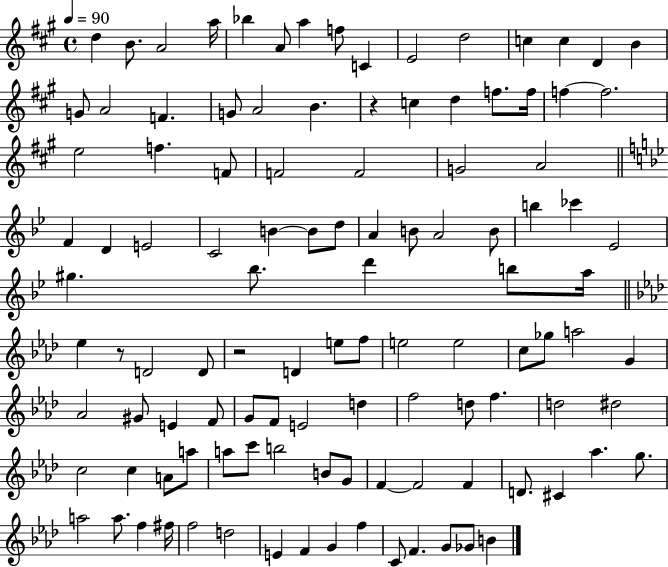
{
  \clef treble
  \time 4/4
  \defaultTimeSignature
  \key a \major
  \tempo 4 = 90
  d''4 b'8. a'2 a''16 | bes''4 a'8 a''4 f''8 c'4 | e'2 d''2 | c''4 c''4 d'4 b'4 | \break g'8 a'2 f'4. | g'8 a'2 b'4. | r4 c''4 d''4 f''8. f''16 | f''4~ f''2. | \break e''2 f''4. f'8 | f'2 f'2 | g'2 a'2 | \bar "||" \break \key bes \major f'4 d'4 e'2 | c'2 b'4~ b'8 d''8 | a'4 b'8 a'2 b'8 | b''4 ces'''4 ees'2 | \break gis''4. bes''8. d'''4 b''8 a''16 | \bar "||" \break \key aes \major ees''4 r8 d'2 d'8 | r2 d'4 e''8 f''8 | e''2 e''2 | c''8 ges''8 a''2 g'4 | \break aes'2 gis'8 e'4 f'8 | g'8 f'8 e'2 d''4 | f''2 d''8 f''4. | d''2 dis''2 | \break c''2 c''4 a'8 a''8 | a''8 c'''8 b''2 b'8 g'8 | f'4~ f'2 f'4 | d'8. cis'4 aes''4. g''8. | \break a''2 a''8. f''4 fis''16 | f''2 d''2 | e'4 f'4 g'4 f''4 | c'8 f'4. g'8 ges'8 b'4 | \break \bar "|."
}